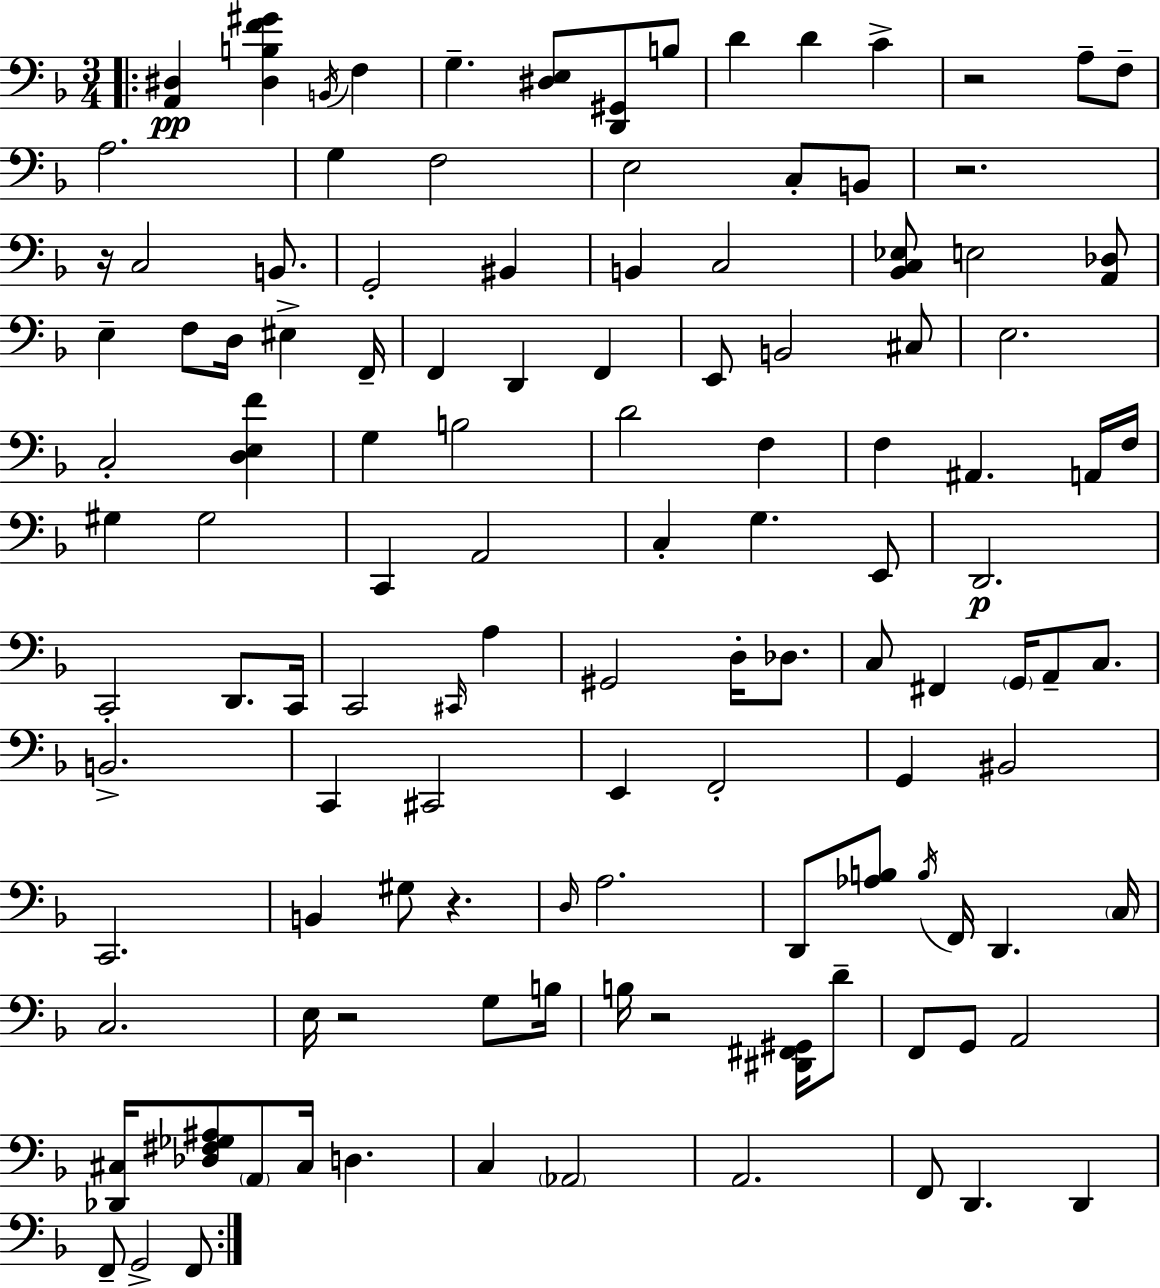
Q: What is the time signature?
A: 3/4